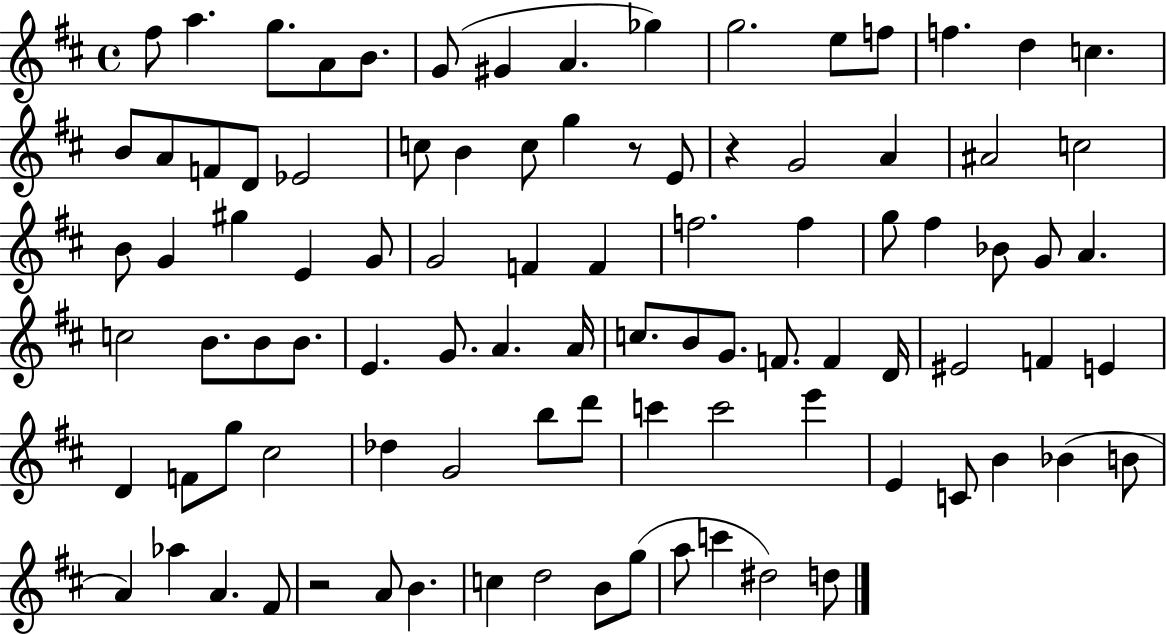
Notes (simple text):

F#5/e A5/q. G5/e. A4/e B4/e. G4/e G#4/q A4/q. Gb5/q G5/h. E5/e F5/e F5/q. D5/q C5/q. B4/e A4/e F4/e D4/e Eb4/h C5/e B4/q C5/e G5/q R/e E4/e R/q G4/h A4/q A#4/h C5/h B4/e G4/q G#5/q E4/q G4/e G4/h F4/q F4/q F5/h. F5/q G5/e F#5/q Bb4/e G4/e A4/q. C5/h B4/e. B4/e B4/e. E4/q. G4/e. A4/q. A4/s C5/e. B4/e G4/e. F4/e. F4/q D4/s E#4/h F4/q E4/q D4/q F4/e G5/e C#5/h Db5/q G4/h B5/e D6/e C6/q C6/h E6/q E4/q C4/e B4/q Bb4/q B4/e A4/q Ab5/q A4/q. F#4/e R/h A4/e B4/q. C5/q D5/h B4/e G5/e A5/e C6/q D#5/h D5/e